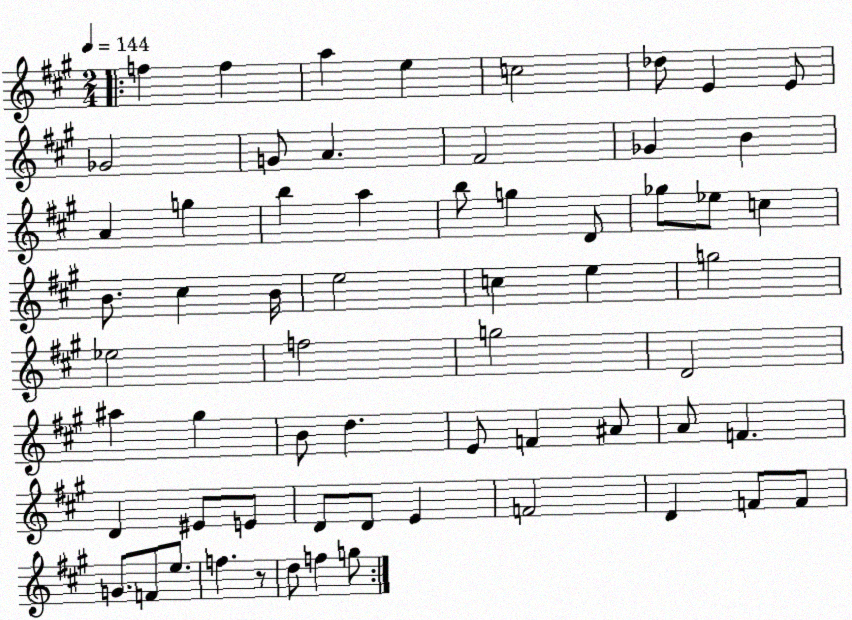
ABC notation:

X:1
T:
M:2/4
L:1/8
Q:1/4=144
K:A
|: =f2 =f2 | a2 e2 | =c4 | _d E2 E |
_G4 | =G A3 | F4 | _G2 B2 |
A2 =g2 | b2 a2 | b =g2 D | _g _e =c2 |
B3/2 c2 B/2 | e4 | =c2 e2 | =g4 |
_e4 | =f4 | =g4 | D4 |
^a2 g2 | B d3 | E =F2 ^A | A =F3 |
D2 ^E =E | D D E2 | =F4 | D2 =F =F |
=G3/2 =F e3/2 | =f3 z | d =f2 =g :|